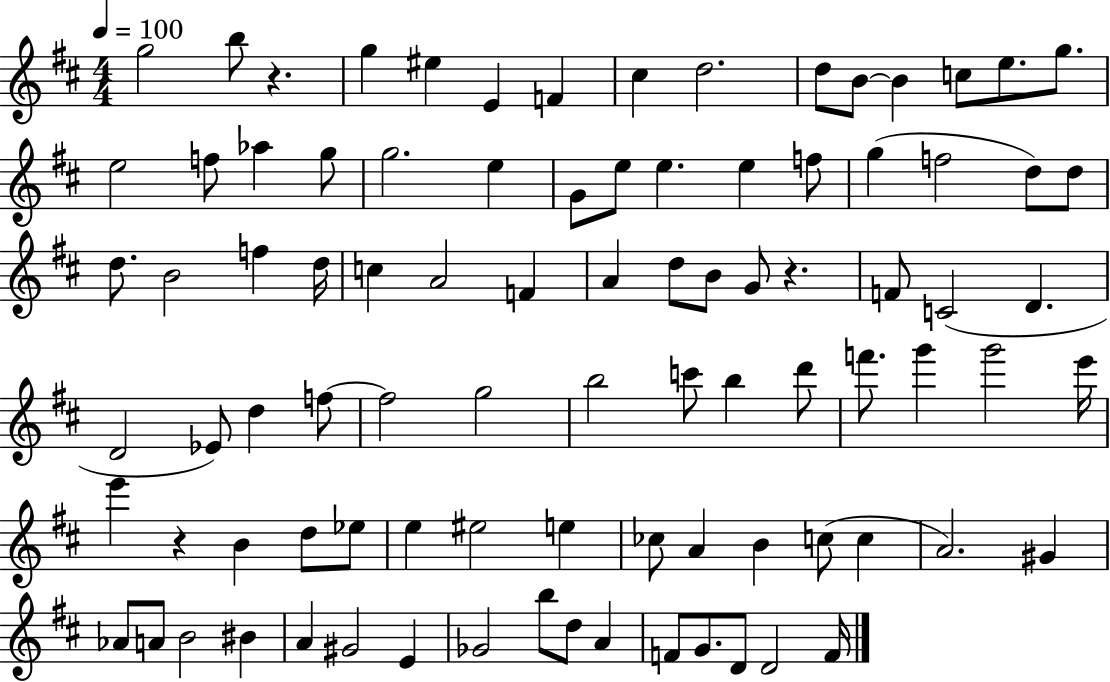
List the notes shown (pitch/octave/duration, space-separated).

G5/h B5/e R/q. G5/q E#5/q E4/q F4/q C#5/q D5/h. D5/e B4/e B4/q C5/e E5/e. G5/e. E5/h F5/e Ab5/q G5/e G5/h. E5/q G4/e E5/e E5/q. E5/q F5/e G5/q F5/h D5/e D5/e D5/e. B4/h F5/q D5/s C5/q A4/h F4/q A4/q D5/e B4/e G4/e R/q. F4/e C4/h D4/q. D4/h Eb4/e D5/q F5/e F5/h G5/h B5/h C6/e B5/q D6/e F6/e. G6/q G6/h E6/s E6/q R/q B4/q D5/e Eb5/e E5/q E#5/h E5/q Cb5/e A4/q B4/q C5/e C5/q A4/h. G#4/q Ab4/e A4/e B4/h B#4/q A4/q G#4/h E4/q Gb4/h B5/e D5/e A4/q F4/e G4/e. D4/e D4/h F4/s